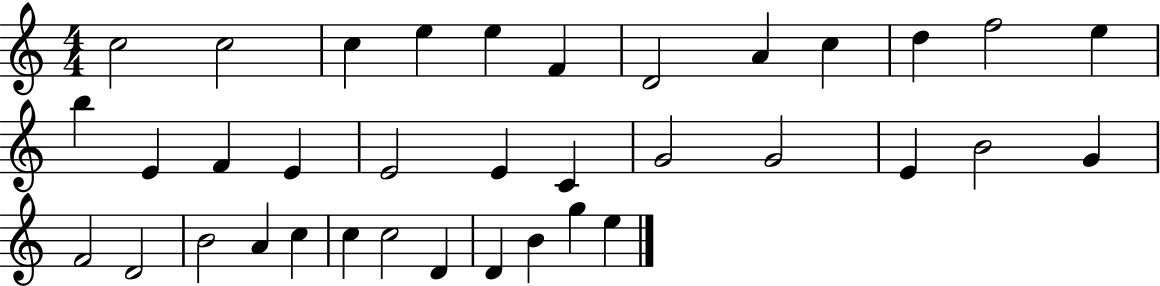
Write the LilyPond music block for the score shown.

{
  \clef treble
  \numericTimeSignature
  \time 4/4
  \key c \major
  c''2 c''2 | c''4 e''4 e''4 f'4 | d'2 a'4 c''4 | d''4 f''2 e''4 | \break b''4 e'4 f'4 e'4 | e'2 e'4 c'4 | g'2 g'2 | e'4 b'2 g'4 | \break f'2 d'2 | b'2 a'4 c''4 | c''4 c''2 d'4 | d'4 b'4 g''4 e''4 | \break \bar "|."
}